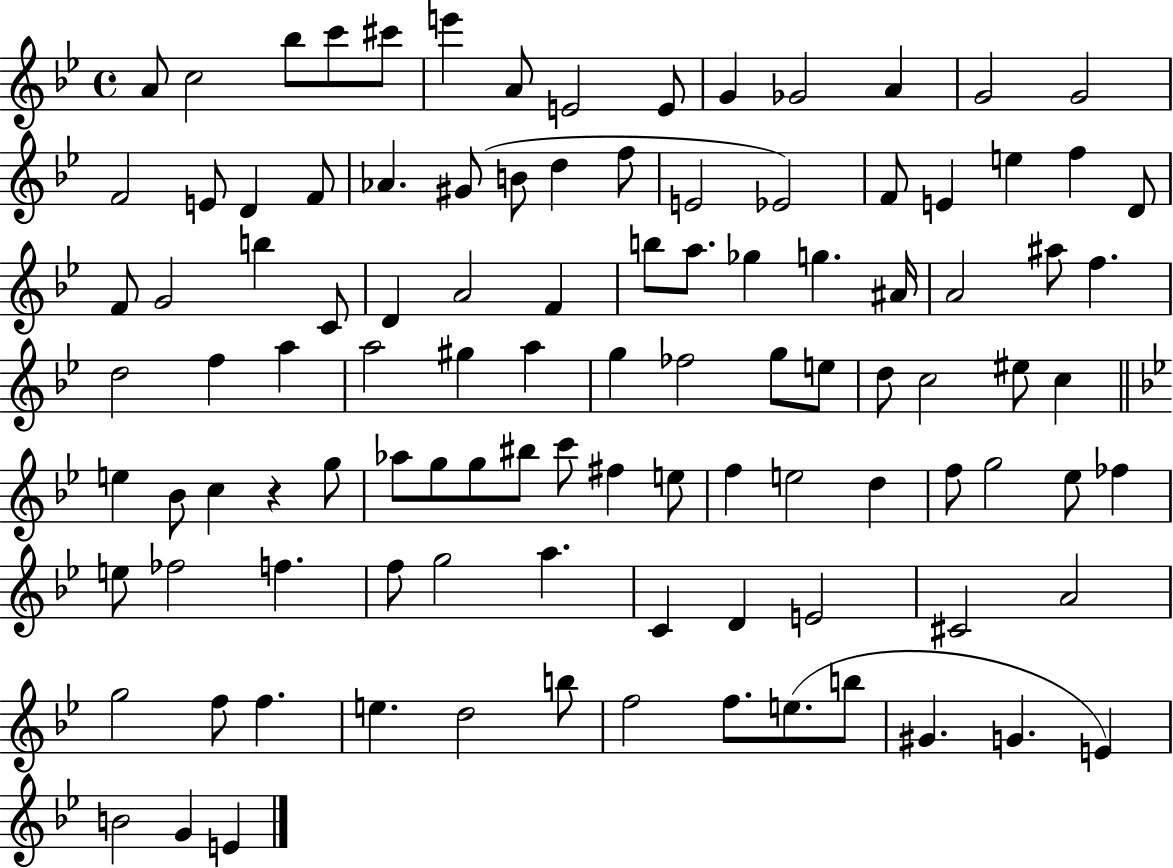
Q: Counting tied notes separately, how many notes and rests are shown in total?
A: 105